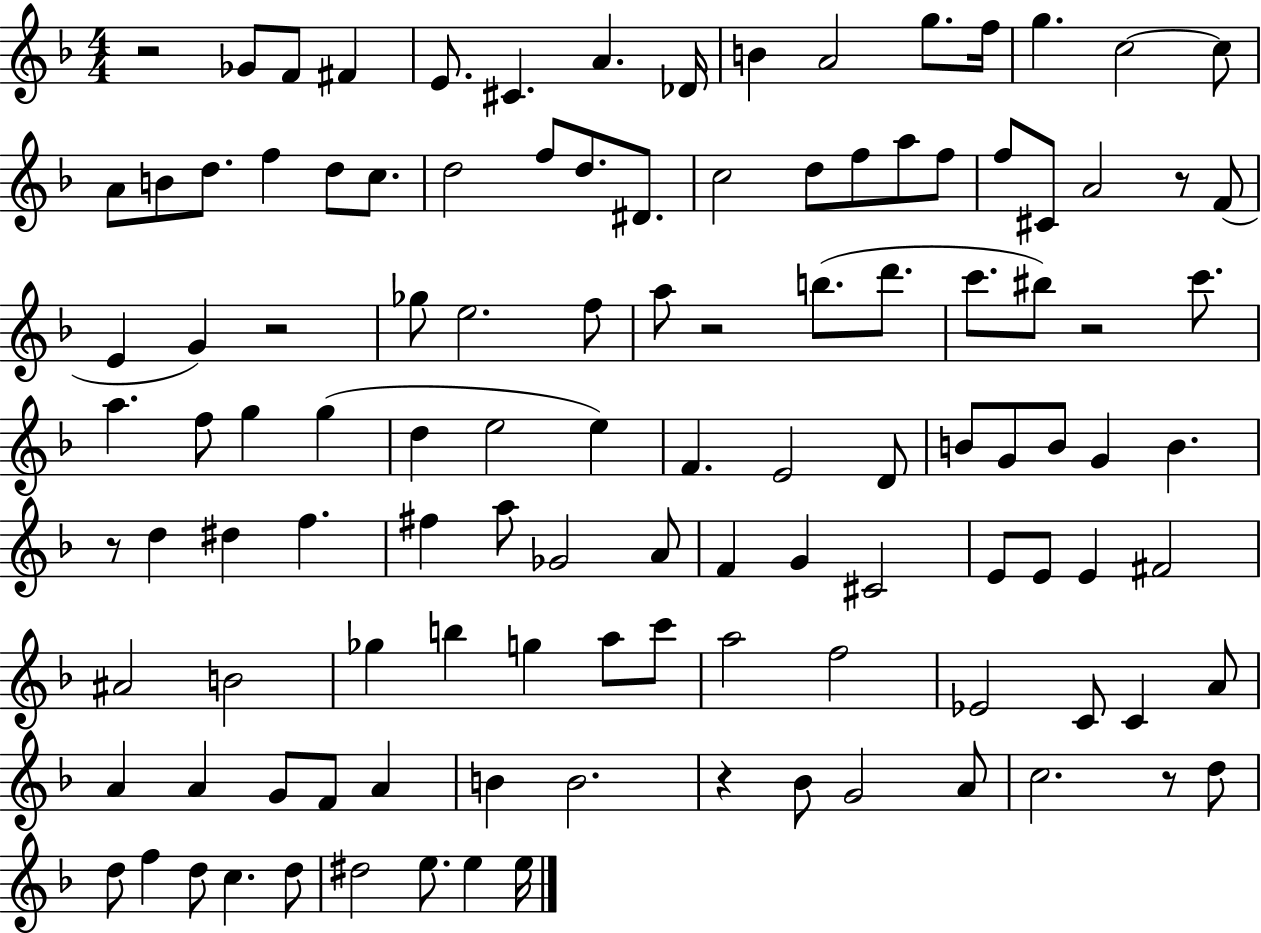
X:1
T:
M:4/4
L:1/8
K:F
z4 _G F ^F2 | E3/2 ^C3 A3 _D/2 | =B2 A4 g3/2 f/2 | g3 c4- c |
A =B d3/2 f2 d c3/2 | d4 f d3/2 ^D3/2 | c4 d f a f | f ^C A4 z (F |
E2 G2) z4 | _g e6 f | a z4 (=b3/2 d'3/2 | c'3/2 ^b) z4 c'3/2 |
a3 f g2 (g2 | d2 e4 e2) | F3 E4 D | =B G =B G2 =B3 |
z d2 ^d2 f3 | ^f2 a _G4 A | F2 G2 ^C4 | E E E2 ^F4 |
^A4 =B4 | _g2 =b2 =g2 a c' | a4 f4 | _E4 C C2 A |
A2 A2 G F A2 | =B2 =B6 | z2 B G4 A | c6 z d |
d f2 d c3 d | ^d4 e3/2 e2 e/2 |]